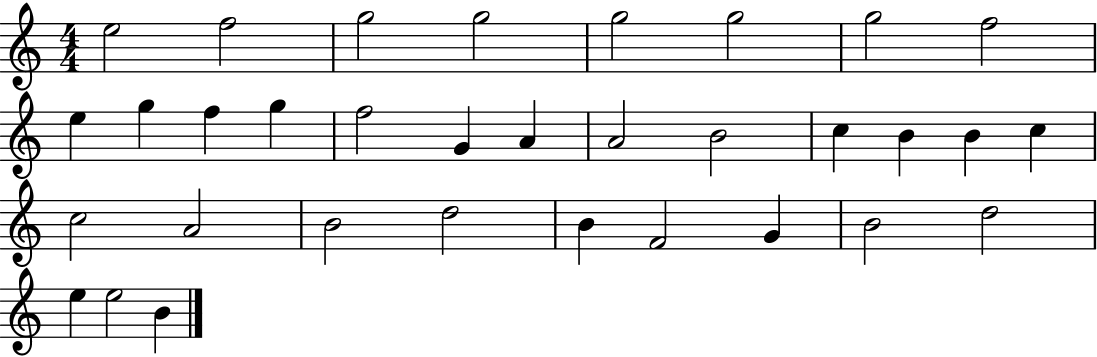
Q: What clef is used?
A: treble